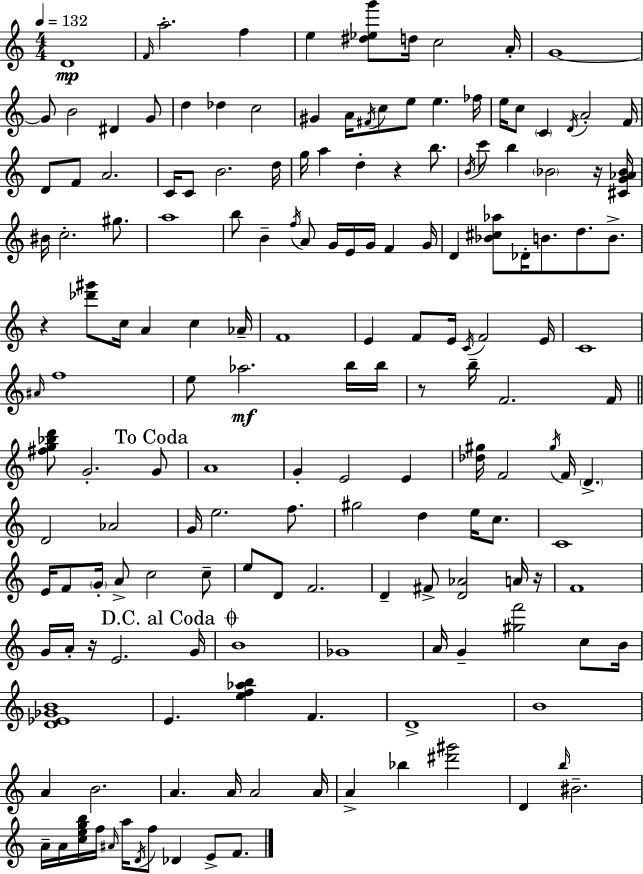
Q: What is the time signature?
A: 4/4